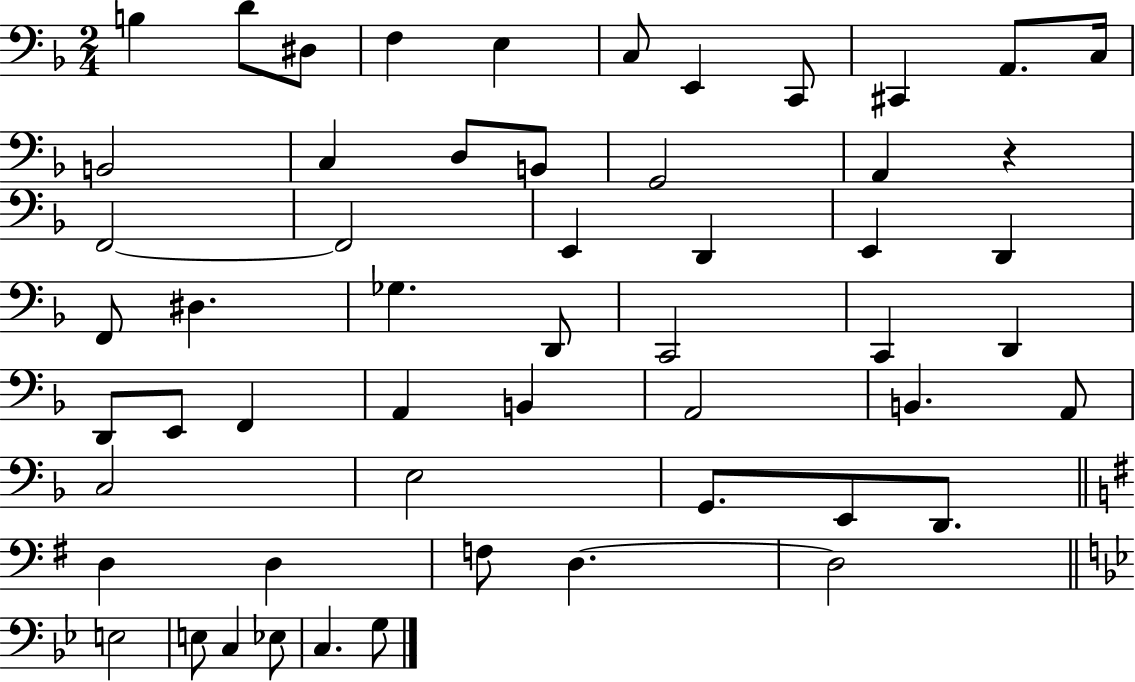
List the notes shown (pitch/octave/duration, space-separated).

B3/q D4/e D#3/e F3/q E3/q C3/e E2/q C2/e C#2/q A2/e. C3/s B2/h C3/q D3/e B2/e G2/h A2/q R/q F2/h F2/h E2/q D2/q E2/q D2/q F2/e D#3/q. Gb3/q. D2/e C2/h C2/q D2/q D2/e E2/e F2/q A2/q B2/q A2/h B2/q. A2/e C3/h E3/h G2/e. E2/e D2/e. D3/q D3/q F3/e D3/q. D3/h E3/h E3/e C3/q Eb3/e C3/q. G3/e